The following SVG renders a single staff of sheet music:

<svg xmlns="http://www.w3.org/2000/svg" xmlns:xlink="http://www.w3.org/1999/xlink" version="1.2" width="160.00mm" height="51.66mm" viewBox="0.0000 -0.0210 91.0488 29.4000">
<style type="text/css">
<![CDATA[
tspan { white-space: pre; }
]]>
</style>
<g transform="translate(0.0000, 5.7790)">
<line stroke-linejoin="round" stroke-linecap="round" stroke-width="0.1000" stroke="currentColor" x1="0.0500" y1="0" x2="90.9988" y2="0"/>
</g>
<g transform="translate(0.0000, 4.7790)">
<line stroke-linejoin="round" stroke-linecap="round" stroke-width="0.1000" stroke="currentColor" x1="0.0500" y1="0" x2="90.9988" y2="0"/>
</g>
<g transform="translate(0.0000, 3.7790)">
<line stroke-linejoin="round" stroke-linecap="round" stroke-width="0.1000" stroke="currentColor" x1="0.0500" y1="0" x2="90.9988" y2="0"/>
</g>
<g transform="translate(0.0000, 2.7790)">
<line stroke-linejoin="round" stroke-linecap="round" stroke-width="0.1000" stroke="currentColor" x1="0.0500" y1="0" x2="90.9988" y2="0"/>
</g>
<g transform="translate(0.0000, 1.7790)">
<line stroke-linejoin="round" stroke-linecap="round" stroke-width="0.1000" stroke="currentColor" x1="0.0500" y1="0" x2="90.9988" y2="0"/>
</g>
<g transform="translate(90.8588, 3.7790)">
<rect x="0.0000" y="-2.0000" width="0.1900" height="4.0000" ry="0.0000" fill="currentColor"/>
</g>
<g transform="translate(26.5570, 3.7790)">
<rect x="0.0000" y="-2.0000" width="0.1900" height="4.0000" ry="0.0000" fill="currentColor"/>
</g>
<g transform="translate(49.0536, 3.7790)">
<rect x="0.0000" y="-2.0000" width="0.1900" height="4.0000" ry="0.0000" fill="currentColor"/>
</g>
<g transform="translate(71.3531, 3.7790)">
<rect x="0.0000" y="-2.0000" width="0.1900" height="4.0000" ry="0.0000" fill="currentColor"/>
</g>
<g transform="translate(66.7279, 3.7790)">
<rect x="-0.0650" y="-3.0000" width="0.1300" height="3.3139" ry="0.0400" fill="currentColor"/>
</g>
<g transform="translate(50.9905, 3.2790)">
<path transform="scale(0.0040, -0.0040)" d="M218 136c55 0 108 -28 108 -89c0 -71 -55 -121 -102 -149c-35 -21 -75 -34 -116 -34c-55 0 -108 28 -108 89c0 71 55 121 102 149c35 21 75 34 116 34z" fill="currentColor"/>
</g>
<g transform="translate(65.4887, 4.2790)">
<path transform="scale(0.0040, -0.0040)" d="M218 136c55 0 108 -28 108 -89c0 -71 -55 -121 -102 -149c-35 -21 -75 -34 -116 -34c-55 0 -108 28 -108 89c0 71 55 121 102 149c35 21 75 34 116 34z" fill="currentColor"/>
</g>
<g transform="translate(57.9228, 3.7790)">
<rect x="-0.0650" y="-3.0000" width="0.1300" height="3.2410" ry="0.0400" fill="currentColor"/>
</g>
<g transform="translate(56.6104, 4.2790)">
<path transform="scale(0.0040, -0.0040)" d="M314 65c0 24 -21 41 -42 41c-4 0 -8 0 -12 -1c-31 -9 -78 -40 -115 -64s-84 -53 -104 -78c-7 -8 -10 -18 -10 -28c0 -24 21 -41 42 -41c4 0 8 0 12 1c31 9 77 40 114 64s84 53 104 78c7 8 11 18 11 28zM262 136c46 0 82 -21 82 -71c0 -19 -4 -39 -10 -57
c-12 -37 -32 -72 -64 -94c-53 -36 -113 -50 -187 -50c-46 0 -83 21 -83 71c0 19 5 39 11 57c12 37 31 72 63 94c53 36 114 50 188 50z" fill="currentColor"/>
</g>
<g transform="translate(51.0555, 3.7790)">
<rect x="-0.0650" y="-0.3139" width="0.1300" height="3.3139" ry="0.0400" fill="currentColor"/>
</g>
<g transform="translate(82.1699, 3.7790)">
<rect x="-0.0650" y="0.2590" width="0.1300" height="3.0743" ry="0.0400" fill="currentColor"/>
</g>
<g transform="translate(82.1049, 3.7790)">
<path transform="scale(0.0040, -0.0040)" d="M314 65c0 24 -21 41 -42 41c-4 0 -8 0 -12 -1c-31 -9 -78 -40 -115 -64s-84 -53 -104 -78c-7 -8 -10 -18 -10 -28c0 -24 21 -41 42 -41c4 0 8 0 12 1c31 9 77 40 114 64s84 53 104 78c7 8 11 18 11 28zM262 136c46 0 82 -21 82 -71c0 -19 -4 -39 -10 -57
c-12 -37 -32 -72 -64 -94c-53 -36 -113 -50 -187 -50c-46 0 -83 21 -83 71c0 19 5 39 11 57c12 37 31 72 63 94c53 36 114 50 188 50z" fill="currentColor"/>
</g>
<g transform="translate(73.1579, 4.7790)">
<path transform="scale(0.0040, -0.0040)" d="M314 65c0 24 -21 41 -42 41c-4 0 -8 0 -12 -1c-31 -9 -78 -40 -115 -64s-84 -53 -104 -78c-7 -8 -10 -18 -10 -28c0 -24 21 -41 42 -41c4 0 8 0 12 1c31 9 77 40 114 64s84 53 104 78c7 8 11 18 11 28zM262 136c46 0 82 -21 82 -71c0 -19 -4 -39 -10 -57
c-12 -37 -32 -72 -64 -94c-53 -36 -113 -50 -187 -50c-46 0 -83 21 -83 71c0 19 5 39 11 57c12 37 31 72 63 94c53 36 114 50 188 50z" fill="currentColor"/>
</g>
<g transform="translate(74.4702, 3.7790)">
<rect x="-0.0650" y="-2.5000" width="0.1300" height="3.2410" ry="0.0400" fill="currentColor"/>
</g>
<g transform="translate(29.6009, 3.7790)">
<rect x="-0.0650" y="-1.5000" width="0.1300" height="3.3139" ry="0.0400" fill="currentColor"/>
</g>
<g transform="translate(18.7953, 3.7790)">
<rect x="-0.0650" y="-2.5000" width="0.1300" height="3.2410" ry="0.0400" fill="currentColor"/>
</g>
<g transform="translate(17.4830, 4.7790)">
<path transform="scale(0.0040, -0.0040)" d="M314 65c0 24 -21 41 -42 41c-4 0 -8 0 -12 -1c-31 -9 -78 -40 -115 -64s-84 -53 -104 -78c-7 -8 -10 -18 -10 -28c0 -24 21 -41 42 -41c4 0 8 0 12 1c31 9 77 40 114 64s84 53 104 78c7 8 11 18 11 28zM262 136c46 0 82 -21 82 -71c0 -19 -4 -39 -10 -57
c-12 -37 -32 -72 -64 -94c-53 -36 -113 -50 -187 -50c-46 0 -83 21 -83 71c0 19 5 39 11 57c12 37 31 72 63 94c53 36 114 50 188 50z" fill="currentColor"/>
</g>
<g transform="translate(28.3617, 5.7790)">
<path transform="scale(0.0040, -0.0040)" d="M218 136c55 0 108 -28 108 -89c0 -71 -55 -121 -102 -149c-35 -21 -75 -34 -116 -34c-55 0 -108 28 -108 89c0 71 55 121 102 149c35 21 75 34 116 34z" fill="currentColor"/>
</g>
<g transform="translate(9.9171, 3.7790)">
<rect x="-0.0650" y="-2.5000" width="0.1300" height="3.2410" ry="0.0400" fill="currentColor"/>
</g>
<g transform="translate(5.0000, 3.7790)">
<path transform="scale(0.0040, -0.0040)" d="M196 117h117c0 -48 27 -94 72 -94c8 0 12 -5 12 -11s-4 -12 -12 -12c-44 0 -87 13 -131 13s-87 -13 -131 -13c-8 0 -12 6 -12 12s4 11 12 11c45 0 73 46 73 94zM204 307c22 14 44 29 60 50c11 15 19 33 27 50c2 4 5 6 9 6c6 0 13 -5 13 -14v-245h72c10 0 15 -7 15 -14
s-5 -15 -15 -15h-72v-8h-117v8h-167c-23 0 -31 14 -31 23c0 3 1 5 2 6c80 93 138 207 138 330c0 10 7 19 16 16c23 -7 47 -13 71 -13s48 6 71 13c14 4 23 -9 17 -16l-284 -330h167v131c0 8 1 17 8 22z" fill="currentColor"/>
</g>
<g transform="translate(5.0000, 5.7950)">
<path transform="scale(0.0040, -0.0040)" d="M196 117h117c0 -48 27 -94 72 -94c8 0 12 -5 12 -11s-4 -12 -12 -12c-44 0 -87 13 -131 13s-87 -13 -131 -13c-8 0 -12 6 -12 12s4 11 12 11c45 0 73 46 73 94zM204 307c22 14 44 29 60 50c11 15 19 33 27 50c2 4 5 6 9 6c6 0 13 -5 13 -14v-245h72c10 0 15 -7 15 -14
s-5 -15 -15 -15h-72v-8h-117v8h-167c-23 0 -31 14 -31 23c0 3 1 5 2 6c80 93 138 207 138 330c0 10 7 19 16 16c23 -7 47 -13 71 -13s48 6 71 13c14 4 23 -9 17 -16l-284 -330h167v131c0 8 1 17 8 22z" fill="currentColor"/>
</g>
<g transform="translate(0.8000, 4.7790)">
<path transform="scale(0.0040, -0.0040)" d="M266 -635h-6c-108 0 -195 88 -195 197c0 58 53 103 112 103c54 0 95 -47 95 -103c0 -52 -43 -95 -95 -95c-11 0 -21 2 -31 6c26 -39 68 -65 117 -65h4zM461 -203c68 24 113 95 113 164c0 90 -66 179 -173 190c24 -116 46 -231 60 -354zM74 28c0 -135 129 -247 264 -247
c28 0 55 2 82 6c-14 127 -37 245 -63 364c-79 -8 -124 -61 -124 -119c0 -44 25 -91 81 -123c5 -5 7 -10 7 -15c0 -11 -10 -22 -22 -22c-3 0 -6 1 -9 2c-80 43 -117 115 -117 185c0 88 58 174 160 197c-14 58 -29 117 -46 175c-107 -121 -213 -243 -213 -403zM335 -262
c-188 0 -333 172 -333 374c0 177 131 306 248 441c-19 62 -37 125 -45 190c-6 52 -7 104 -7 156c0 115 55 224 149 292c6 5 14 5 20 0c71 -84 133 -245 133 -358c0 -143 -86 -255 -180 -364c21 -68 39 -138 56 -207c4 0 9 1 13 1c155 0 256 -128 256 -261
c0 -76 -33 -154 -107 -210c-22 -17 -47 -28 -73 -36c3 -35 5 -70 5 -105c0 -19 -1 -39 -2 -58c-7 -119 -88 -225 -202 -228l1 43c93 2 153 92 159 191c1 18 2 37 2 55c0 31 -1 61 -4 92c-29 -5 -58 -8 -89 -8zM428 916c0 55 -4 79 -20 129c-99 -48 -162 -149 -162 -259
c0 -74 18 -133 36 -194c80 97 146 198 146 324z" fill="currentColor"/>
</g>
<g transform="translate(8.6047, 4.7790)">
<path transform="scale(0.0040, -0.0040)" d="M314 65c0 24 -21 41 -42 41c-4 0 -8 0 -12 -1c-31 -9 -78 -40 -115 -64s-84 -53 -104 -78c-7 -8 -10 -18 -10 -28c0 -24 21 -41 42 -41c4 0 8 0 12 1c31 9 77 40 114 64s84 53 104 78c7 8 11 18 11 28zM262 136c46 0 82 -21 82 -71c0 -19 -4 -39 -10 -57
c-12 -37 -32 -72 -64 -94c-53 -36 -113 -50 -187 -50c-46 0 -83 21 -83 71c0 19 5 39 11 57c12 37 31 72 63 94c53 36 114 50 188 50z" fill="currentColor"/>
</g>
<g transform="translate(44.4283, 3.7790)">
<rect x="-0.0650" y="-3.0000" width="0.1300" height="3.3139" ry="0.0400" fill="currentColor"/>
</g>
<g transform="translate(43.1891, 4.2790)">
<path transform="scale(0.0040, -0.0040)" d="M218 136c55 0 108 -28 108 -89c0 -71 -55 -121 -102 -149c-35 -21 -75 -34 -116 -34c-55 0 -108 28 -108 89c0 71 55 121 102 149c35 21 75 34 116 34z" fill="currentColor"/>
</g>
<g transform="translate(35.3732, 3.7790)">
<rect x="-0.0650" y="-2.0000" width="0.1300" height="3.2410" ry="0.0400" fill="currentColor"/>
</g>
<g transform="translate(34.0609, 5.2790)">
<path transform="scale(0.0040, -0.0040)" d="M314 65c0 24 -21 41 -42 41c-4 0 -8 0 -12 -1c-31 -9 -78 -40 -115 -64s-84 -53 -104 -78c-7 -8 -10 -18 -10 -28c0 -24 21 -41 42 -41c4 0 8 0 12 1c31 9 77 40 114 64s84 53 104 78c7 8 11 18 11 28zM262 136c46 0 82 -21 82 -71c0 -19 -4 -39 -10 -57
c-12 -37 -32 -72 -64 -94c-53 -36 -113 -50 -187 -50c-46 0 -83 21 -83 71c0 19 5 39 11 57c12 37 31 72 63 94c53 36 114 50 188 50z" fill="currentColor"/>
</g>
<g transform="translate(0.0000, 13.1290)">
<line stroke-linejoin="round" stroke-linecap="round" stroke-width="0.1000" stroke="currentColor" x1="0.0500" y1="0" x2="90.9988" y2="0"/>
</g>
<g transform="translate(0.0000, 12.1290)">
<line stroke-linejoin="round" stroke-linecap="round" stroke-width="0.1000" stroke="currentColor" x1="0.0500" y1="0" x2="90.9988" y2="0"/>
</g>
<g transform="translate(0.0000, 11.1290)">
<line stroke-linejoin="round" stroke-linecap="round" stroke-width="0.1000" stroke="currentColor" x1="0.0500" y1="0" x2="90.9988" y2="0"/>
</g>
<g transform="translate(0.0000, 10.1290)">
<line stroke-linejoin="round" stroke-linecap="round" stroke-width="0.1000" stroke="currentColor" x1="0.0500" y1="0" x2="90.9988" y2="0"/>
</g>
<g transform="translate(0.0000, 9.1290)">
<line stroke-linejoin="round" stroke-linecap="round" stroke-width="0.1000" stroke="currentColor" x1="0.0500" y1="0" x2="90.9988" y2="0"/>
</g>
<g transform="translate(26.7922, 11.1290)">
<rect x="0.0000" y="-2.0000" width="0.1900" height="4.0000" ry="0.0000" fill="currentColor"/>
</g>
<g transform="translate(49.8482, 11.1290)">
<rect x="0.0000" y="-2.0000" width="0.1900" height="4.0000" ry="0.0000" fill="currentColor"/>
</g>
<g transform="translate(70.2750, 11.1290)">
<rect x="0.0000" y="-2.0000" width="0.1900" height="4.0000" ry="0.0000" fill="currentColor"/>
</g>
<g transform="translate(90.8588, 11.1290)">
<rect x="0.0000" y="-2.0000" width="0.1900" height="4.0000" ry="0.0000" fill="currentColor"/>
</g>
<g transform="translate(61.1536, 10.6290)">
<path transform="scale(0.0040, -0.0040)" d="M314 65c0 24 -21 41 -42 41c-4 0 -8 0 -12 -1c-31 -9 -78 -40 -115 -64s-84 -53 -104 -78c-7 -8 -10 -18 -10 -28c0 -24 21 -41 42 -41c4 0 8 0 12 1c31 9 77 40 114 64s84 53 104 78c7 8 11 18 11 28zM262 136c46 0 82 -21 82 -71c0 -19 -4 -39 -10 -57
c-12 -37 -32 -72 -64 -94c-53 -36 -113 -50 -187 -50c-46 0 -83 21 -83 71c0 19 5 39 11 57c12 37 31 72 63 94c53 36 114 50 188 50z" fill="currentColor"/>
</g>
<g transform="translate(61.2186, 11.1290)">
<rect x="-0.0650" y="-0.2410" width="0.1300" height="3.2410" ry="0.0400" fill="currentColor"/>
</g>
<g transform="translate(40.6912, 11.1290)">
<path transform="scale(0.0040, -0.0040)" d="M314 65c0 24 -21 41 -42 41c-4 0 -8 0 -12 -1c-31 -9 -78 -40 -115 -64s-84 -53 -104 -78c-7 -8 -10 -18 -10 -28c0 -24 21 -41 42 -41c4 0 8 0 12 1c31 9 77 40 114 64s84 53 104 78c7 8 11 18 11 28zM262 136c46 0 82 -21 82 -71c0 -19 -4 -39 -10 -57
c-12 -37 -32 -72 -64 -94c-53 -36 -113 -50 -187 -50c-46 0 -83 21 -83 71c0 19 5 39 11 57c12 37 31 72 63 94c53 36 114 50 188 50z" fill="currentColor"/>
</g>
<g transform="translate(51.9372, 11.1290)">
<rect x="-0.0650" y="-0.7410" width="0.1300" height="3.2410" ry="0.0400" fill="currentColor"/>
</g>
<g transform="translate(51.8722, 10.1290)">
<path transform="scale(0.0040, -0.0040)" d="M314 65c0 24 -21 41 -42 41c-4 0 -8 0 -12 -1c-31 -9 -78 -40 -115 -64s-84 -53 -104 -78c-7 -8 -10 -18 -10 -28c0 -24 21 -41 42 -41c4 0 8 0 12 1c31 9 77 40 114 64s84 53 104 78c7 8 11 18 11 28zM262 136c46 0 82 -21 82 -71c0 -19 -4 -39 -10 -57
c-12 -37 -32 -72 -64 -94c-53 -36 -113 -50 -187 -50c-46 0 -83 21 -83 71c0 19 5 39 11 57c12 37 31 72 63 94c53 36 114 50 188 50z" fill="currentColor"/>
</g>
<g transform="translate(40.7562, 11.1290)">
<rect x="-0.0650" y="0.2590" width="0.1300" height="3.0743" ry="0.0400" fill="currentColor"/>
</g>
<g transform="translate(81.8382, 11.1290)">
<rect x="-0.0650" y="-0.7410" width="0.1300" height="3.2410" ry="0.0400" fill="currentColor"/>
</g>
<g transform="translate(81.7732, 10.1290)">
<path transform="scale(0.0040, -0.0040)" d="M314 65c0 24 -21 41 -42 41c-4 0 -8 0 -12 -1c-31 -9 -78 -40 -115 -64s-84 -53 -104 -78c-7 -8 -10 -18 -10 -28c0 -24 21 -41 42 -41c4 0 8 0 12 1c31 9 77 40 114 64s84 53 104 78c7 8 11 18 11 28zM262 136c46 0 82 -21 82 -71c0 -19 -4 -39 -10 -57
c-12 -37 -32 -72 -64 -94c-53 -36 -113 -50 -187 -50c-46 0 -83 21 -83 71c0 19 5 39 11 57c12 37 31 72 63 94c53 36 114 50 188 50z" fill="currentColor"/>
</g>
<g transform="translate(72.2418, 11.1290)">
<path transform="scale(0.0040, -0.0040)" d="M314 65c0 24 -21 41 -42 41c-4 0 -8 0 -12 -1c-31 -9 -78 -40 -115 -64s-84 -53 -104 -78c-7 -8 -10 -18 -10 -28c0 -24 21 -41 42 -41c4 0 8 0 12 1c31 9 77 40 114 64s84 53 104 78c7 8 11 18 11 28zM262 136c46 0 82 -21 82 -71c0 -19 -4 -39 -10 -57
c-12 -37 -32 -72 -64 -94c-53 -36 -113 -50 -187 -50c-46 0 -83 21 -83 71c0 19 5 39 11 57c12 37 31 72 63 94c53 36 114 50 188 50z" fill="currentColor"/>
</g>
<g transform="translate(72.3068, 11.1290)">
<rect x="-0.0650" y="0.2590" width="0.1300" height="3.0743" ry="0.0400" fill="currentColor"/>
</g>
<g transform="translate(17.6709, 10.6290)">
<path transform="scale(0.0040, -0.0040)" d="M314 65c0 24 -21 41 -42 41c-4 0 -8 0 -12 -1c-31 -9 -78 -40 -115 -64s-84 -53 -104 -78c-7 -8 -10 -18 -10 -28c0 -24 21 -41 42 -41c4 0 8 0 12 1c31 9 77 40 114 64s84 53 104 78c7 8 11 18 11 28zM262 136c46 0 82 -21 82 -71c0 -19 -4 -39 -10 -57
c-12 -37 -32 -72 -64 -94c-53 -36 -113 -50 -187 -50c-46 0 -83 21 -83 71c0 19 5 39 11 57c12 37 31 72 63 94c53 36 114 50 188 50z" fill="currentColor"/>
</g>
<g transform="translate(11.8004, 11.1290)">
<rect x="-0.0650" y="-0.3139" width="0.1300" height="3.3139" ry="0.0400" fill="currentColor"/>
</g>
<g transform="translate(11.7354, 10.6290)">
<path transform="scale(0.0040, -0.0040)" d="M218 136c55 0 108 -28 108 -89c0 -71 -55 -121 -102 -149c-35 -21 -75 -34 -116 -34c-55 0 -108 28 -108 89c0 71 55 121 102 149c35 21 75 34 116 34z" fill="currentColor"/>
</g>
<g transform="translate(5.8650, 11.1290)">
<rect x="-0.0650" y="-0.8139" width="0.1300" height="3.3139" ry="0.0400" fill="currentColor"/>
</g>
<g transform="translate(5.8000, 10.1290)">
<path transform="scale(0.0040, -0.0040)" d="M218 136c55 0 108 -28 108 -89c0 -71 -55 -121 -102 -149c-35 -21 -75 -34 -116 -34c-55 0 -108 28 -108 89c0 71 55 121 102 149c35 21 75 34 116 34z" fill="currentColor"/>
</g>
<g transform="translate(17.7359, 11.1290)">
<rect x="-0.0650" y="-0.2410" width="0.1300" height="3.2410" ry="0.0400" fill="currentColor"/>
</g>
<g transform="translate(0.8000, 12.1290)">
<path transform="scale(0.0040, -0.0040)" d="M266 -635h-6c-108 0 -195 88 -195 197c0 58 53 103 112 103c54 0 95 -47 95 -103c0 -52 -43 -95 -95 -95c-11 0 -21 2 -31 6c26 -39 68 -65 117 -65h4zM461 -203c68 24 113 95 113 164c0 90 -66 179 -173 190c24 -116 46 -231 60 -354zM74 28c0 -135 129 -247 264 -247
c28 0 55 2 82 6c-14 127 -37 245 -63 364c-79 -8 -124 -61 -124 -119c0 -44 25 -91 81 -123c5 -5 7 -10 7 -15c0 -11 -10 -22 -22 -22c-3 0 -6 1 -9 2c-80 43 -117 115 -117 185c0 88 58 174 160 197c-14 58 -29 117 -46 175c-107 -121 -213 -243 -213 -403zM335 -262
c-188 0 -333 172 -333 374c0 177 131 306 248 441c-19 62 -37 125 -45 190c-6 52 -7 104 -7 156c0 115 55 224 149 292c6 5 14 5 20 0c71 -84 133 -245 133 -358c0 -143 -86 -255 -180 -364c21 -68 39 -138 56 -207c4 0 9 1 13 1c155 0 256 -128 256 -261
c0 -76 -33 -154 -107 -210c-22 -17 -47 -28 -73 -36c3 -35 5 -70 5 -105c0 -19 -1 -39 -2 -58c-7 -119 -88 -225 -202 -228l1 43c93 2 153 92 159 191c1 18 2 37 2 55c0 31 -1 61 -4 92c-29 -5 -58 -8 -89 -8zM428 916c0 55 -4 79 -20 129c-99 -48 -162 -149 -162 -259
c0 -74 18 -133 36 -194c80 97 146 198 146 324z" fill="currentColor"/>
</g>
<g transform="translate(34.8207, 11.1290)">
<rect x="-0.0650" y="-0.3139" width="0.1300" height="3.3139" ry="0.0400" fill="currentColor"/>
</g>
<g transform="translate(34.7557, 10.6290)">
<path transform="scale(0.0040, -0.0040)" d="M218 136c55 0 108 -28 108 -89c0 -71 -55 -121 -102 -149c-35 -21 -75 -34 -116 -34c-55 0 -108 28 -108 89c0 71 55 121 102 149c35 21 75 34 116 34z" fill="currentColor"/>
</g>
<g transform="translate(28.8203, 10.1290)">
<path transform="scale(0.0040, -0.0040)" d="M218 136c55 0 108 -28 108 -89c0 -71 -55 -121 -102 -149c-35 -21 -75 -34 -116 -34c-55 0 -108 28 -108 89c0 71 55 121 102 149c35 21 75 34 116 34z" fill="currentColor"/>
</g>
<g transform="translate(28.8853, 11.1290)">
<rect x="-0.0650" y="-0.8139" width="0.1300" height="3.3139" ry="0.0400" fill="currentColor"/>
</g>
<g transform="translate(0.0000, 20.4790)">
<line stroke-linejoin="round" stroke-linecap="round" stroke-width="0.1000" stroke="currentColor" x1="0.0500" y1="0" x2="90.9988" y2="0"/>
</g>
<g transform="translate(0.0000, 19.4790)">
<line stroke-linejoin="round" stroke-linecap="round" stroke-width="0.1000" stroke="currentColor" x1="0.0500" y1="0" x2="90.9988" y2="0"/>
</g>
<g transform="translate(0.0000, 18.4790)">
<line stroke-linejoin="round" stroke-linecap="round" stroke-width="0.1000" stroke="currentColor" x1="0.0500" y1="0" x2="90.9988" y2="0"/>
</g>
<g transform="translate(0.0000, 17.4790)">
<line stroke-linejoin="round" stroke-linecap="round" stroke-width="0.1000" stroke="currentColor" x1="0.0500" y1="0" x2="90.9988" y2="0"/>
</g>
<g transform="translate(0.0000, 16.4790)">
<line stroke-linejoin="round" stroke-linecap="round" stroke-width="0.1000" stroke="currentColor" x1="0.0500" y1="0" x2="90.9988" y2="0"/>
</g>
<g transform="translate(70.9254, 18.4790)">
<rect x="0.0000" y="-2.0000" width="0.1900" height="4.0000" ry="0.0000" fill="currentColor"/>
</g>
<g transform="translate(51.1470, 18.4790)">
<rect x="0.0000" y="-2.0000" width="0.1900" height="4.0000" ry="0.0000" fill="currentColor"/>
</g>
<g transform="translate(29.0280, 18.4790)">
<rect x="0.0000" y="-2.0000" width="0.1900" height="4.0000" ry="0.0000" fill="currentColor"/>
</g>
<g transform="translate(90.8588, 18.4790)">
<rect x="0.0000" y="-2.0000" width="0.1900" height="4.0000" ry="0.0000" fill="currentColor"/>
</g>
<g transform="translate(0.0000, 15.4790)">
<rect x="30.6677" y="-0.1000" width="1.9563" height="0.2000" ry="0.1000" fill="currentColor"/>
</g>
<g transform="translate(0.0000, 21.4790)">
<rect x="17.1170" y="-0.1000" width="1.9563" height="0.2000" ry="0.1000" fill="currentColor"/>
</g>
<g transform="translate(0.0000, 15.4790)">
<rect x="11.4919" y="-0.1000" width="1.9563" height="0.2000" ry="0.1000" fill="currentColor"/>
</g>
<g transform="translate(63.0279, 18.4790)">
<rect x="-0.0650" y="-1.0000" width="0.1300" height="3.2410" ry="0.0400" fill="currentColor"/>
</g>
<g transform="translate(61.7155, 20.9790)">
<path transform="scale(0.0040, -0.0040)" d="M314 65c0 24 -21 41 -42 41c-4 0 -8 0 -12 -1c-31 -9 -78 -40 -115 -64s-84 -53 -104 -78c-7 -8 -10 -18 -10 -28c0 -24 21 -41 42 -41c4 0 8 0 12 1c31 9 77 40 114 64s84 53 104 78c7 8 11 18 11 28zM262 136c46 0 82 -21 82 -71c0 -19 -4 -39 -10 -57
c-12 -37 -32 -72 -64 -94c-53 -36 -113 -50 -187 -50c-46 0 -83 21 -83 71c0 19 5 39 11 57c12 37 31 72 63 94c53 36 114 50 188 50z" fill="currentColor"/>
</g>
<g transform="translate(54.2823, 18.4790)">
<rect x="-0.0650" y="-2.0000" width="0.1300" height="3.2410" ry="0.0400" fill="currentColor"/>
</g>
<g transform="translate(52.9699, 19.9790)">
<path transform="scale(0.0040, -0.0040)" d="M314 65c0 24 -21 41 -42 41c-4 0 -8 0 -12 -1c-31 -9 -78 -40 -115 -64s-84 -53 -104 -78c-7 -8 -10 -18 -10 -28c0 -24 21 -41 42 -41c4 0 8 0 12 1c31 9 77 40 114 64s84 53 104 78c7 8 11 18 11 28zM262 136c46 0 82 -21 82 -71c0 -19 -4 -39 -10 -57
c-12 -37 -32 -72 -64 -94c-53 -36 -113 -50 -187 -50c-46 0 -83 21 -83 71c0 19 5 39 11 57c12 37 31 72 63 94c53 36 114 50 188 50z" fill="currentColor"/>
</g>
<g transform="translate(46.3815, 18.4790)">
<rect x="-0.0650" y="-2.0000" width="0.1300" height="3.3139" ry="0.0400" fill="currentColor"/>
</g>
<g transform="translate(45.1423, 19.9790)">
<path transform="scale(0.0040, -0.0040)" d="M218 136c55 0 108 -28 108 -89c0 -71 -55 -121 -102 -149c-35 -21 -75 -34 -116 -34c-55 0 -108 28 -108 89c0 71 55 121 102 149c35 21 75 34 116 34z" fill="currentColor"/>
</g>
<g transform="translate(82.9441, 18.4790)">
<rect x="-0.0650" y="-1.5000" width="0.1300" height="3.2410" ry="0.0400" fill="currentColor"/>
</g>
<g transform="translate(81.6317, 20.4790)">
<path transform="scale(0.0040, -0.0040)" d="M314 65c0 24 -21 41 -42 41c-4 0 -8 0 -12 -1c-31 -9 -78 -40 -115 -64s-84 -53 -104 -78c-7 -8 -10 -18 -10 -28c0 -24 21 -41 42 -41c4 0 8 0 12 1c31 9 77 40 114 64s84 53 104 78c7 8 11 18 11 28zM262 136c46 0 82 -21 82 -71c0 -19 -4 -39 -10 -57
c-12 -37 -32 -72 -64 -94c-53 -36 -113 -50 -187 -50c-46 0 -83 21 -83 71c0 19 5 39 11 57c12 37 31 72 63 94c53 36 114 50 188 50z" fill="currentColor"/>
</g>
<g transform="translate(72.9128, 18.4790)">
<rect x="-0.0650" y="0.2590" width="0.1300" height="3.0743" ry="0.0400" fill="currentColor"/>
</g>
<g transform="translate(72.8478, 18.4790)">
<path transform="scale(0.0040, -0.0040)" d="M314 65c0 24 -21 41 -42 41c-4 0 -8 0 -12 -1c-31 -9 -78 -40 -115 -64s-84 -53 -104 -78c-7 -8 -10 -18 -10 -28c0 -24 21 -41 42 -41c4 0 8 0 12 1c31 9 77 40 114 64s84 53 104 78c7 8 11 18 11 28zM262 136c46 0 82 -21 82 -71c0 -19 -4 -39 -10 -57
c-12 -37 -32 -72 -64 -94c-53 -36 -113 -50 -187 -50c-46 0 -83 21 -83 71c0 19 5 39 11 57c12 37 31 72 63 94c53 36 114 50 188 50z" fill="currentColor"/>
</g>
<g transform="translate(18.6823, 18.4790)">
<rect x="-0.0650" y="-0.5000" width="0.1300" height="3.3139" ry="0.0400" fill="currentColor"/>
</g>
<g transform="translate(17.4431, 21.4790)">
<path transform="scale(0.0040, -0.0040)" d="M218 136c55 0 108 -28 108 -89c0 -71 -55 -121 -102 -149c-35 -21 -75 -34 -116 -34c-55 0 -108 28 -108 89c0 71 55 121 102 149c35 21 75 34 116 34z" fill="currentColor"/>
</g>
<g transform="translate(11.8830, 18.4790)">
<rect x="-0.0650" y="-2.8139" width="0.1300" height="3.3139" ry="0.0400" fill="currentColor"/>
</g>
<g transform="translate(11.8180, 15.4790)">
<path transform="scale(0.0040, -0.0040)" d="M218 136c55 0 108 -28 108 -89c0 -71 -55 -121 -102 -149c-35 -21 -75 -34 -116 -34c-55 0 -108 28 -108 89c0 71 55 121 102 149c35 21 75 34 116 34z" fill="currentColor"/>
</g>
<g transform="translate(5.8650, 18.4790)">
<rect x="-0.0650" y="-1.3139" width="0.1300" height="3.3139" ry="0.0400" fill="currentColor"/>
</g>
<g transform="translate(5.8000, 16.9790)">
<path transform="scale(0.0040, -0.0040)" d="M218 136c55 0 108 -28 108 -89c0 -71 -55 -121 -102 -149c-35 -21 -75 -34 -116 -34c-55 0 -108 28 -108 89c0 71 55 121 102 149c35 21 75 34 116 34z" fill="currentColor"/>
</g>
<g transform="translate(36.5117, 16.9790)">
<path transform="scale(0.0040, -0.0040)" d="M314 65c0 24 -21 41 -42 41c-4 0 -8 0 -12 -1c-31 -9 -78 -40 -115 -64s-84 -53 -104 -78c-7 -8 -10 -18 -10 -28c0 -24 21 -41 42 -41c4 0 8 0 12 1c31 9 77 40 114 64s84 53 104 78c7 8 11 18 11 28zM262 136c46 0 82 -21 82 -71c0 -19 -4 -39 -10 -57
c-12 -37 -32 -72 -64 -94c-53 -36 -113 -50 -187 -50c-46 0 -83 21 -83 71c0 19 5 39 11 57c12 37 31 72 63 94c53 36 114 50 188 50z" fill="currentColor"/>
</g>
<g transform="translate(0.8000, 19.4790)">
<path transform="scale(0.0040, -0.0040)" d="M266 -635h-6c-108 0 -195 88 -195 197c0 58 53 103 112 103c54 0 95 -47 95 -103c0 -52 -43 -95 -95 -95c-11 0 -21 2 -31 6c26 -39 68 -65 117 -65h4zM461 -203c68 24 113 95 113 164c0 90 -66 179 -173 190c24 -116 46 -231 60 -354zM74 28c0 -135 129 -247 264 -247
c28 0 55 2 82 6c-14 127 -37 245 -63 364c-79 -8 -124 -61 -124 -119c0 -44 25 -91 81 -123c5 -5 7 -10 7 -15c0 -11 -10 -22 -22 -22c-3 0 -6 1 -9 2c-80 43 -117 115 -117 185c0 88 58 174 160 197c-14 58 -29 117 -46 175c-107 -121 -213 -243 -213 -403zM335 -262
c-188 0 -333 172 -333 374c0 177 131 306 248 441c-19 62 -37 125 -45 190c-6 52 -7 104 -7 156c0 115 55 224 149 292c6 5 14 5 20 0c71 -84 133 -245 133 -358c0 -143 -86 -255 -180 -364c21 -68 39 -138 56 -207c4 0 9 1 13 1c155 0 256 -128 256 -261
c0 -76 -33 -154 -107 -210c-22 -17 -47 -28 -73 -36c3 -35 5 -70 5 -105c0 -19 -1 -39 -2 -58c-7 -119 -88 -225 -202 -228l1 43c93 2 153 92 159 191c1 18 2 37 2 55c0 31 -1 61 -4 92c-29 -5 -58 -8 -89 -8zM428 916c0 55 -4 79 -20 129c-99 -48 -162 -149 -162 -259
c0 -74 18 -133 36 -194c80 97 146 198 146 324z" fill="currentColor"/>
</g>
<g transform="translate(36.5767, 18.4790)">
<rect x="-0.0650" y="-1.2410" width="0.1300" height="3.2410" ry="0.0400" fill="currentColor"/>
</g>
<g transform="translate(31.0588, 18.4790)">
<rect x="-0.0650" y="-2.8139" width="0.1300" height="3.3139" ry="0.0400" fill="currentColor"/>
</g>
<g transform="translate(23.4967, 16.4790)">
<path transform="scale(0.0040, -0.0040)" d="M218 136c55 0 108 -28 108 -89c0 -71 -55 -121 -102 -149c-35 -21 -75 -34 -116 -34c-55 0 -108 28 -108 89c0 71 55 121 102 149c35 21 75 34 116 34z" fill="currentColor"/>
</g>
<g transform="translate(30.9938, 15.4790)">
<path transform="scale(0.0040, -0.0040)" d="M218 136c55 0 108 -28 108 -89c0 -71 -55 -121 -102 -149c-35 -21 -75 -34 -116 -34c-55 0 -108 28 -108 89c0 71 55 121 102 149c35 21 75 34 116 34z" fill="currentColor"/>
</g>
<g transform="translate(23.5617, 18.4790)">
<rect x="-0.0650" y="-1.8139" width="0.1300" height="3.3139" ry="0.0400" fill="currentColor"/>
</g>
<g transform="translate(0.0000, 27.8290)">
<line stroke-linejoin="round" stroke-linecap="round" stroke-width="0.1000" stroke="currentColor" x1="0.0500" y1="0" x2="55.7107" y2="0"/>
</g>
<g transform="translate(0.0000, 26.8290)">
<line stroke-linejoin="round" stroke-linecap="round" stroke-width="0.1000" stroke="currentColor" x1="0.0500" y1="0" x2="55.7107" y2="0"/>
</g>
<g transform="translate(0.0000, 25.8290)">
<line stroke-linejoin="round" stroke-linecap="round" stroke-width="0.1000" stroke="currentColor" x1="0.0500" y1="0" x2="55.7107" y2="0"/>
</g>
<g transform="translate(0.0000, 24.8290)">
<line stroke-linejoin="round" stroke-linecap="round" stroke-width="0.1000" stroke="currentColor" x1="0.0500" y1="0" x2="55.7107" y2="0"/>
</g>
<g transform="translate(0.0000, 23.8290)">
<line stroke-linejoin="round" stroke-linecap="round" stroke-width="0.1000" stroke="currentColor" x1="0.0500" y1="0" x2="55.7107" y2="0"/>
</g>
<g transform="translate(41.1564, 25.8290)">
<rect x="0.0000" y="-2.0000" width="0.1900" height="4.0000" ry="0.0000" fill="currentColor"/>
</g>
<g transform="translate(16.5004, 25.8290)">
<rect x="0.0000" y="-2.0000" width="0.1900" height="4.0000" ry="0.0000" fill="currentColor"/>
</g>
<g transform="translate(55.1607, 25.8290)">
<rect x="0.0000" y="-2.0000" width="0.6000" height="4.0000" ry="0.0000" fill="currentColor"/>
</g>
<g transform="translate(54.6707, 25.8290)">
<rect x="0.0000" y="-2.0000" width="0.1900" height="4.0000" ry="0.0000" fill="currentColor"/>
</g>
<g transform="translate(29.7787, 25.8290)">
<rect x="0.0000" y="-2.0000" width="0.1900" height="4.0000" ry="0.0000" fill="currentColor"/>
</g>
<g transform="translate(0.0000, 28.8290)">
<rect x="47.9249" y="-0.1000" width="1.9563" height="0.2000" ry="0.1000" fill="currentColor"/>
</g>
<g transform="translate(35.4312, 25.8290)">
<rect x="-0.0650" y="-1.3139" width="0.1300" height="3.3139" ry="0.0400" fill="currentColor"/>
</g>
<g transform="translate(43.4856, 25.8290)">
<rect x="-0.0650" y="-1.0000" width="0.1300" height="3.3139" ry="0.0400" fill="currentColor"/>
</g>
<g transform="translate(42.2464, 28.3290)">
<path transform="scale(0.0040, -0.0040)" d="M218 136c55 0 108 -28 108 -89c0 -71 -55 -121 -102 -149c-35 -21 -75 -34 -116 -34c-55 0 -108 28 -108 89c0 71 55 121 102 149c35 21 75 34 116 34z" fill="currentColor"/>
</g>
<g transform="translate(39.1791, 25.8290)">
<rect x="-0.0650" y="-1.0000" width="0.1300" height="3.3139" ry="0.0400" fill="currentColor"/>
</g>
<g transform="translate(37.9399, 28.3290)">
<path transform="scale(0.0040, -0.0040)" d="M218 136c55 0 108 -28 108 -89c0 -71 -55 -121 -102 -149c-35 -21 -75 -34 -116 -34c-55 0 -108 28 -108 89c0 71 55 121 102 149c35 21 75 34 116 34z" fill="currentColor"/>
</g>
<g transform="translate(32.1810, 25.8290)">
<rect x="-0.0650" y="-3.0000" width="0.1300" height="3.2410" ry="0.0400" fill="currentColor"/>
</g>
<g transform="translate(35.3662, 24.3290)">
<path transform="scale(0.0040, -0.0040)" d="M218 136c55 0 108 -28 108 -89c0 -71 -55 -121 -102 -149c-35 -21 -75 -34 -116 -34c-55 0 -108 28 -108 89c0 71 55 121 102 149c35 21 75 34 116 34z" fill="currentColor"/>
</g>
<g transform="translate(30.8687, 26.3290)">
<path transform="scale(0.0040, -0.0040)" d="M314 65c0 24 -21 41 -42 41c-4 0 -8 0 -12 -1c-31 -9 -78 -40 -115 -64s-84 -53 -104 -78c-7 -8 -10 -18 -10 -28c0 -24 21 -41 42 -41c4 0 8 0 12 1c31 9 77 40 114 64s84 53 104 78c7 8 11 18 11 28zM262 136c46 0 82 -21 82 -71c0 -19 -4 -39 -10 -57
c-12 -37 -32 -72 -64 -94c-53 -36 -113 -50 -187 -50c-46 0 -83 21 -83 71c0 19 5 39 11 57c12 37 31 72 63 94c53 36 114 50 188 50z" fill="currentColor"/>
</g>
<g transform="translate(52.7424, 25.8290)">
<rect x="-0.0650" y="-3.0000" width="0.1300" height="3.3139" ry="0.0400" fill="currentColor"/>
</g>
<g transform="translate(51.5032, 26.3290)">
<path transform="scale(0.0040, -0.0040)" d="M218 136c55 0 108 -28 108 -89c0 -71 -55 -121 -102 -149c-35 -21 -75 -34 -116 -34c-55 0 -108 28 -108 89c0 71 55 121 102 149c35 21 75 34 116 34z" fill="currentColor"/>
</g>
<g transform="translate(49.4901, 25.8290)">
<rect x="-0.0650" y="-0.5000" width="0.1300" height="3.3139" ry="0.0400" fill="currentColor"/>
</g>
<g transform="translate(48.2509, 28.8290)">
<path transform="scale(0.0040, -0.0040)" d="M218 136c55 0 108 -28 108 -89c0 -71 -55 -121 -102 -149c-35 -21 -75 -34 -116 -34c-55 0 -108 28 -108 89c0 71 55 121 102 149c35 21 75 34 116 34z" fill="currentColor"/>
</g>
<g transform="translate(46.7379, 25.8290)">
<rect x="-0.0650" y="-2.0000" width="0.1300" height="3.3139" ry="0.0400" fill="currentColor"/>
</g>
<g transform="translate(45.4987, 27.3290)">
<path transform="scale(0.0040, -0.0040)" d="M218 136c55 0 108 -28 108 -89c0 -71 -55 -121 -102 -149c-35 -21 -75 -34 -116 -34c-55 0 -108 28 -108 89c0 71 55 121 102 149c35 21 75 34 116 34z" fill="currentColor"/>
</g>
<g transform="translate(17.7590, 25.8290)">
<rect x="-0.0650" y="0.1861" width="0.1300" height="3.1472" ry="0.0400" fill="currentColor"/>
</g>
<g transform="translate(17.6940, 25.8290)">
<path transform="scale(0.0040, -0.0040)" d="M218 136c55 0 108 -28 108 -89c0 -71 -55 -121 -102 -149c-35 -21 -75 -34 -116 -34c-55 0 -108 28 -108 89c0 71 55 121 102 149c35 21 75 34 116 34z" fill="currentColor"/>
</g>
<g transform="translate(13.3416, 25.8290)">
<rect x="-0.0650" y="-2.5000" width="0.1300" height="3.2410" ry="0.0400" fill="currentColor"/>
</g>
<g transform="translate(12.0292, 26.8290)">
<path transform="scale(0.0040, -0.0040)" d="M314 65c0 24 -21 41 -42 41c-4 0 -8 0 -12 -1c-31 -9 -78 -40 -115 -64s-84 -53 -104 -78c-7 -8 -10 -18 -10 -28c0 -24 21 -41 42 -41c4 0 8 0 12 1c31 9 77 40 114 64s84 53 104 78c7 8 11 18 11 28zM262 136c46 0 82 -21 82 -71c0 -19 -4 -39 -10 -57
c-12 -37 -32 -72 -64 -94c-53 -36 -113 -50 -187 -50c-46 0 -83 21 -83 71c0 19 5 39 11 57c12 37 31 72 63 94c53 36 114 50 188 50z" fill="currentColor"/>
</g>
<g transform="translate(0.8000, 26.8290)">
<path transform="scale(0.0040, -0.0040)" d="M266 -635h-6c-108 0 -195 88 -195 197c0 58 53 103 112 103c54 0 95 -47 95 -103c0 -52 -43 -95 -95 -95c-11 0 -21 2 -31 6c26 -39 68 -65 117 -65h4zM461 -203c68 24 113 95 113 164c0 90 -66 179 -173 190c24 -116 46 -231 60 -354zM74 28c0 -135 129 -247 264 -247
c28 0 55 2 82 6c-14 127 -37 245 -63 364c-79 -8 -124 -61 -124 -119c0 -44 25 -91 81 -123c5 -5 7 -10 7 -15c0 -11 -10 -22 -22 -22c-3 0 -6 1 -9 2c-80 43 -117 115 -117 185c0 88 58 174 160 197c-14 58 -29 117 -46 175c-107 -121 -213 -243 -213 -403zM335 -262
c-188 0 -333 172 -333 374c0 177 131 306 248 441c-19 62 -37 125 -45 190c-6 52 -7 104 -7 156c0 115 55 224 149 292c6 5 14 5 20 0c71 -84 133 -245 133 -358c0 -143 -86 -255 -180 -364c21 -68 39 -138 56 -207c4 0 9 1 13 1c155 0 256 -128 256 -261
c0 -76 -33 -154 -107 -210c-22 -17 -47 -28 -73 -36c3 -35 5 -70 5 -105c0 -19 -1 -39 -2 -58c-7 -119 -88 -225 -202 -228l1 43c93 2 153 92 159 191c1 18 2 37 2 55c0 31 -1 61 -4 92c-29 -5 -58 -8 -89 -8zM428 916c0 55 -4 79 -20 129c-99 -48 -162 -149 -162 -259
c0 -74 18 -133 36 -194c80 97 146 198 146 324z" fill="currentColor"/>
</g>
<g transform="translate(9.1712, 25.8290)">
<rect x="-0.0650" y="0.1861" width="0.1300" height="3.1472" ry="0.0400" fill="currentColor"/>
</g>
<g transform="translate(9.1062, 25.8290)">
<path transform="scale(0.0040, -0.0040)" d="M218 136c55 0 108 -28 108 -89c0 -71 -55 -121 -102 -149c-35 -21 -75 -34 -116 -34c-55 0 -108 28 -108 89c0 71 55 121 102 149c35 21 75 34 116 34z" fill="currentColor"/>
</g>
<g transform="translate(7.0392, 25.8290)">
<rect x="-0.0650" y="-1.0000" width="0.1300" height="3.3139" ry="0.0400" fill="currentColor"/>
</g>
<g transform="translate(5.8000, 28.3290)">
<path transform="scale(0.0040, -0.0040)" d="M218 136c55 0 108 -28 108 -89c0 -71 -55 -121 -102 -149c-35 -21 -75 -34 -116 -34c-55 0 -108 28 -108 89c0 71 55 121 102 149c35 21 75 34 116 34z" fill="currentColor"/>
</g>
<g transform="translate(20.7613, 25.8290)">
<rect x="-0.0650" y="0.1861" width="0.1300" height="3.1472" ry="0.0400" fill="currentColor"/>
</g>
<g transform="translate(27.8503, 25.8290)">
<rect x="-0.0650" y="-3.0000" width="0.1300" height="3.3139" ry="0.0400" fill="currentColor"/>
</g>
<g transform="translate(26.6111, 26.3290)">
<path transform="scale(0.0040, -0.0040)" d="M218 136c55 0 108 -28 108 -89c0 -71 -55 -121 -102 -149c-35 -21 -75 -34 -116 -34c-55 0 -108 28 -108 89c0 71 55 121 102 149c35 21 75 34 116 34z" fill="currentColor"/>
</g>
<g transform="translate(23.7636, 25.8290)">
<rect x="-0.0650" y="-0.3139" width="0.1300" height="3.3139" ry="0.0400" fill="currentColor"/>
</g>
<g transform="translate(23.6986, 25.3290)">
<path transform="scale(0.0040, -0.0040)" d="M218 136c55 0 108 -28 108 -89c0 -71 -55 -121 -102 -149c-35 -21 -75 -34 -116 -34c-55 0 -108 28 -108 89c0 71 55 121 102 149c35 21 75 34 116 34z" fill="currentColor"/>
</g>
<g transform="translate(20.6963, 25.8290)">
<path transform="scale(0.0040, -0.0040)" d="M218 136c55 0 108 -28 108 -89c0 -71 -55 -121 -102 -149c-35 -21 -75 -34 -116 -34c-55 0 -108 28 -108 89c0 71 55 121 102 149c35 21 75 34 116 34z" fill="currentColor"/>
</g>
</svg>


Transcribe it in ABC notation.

X:1
T:
M:4/4
L:1/8
K:C
G4 G4 | E2 F4 A2 | c2 A4 A2 | G4 B4 |
d2 c2 c4 | d2 c2 B4 | d4 c4 | B4 d4 |
e2 a2 C2 f2 | a2 e4 F2 | F4 D4 | B4 E4 |
D2 B2 G4 | B2 B2 c2 A2 | A4 e2 D2 | D2 F2 C2 A2 |]